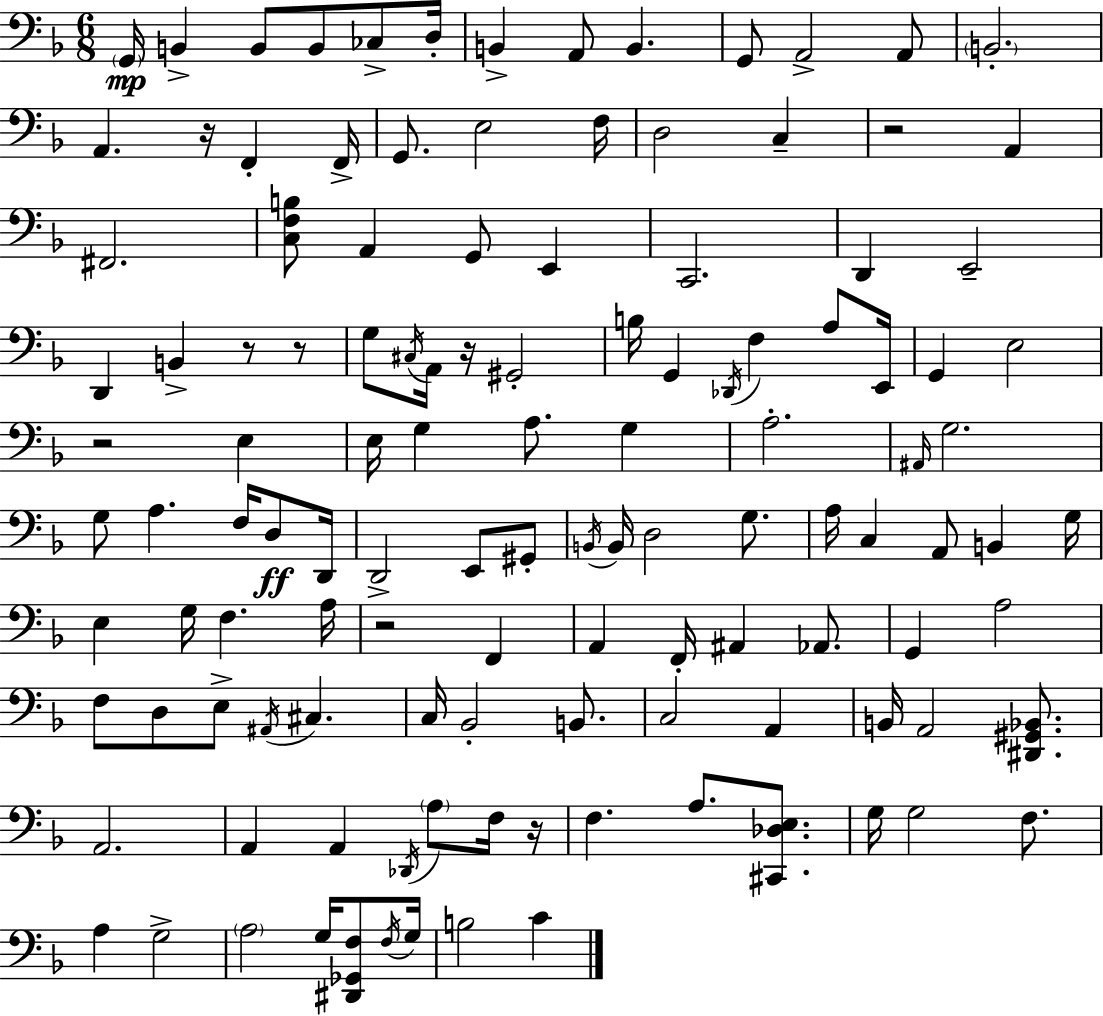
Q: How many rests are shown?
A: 8